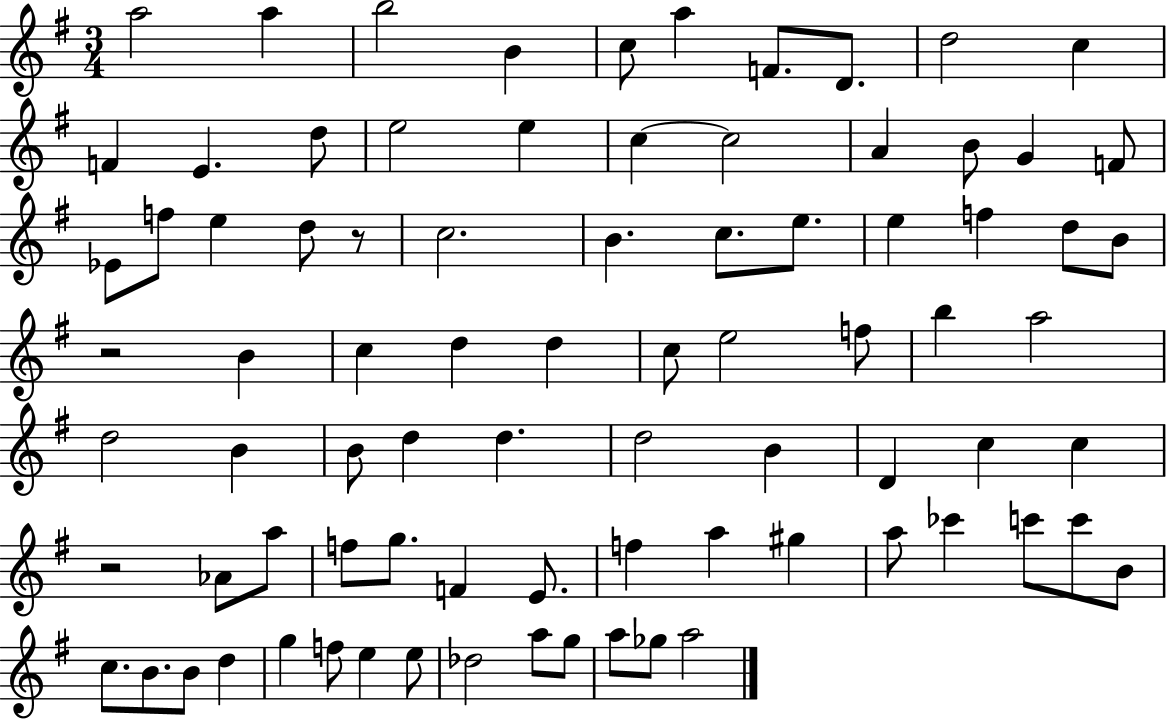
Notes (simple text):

A5/h A5/q B5/h B4/q C5/e A5/q F4/e. D4/e. D5/h C5/q F4/q E4/q. D5/e E5/h E5/q C5/q C5/h A4/q B4/e G4/q F4/e Eb4/e F5/e E5/q D5/e R/e C5/h. B4/q. C5/e. E5/e. E5/q F5/q D5/e B4/e R/h B4/q C5/q D5/q D5/q C5/e E5/h F5/e B5/q A5/h D5/h B4/q B4/e D5/q D5/q. D5/h B4/q D4/q C5/q C5/q R/h Ab4/e A5/e F5/e G5/e. F4/q E4/e. F5/q A5/q G#5/q A5/e Cb6/q C6/e C6/e B4/e C5/e. B4/e. B4/e D5/q G5/q F5/e E5/q E5/e Db5/h A5/e G5/e A5/e Gb5/e A5/h